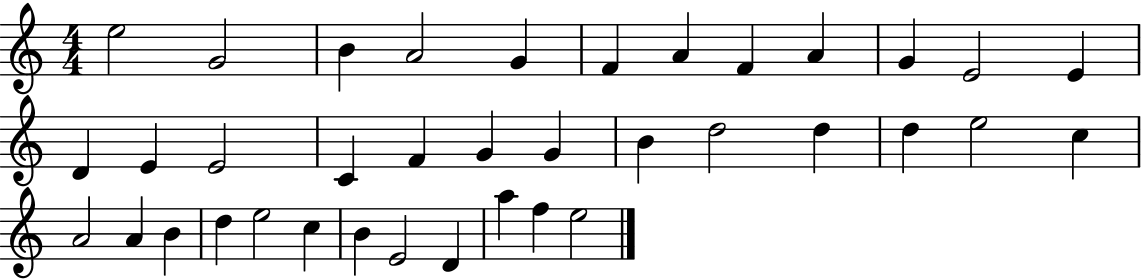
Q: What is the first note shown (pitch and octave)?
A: E5